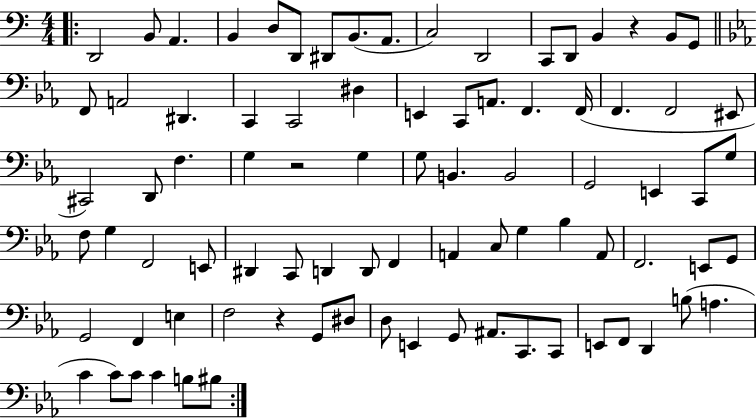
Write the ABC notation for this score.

X:1
T:
M:4/4
L:1/8
K:C clef=bass
|: D,,4 B,, A,,3 | B,,2 D, D,, ^D,, (B,,3/2 A,,3/2 | C,4) D,,4 | C,, D,, B,,2 z2 B,, G,, ||
K:Cm clef=bass
F,, =A,,4 ^D,,3 | C,,2 C,,4 ^D,2 | =E,,2 C,, =A,,3/2 F,,3 (F,,/2 | F,,3 F,,4 ^E,, |
^C,,4) D,, F,3 | G,2 z4 G,2 | G, =B,,3 =B,,4 | G,,4 =E,,2 C,, G, |
F, G,2 F,,4 =E,, | ^D,,2 C,, =D,,2 =D,, F,,2 | =A,,2 C, G,2 B,2 =A,, | F,,6 =E,, G,, |
G,,4 F,,2 =E,2 | F,4 z2 G,, ^D, | D, =E,,2 G,, ^A,,3/2 C,,3/2 C,, | =E,, F,, D,,2 (=B, =A,3 |
C2 C) C C2 =B, ^B, :|